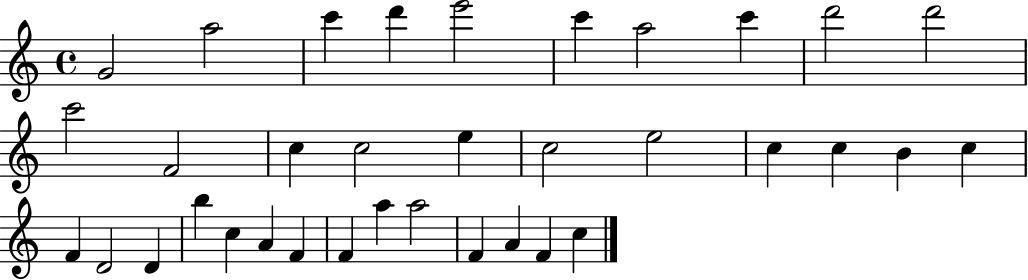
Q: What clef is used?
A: treble